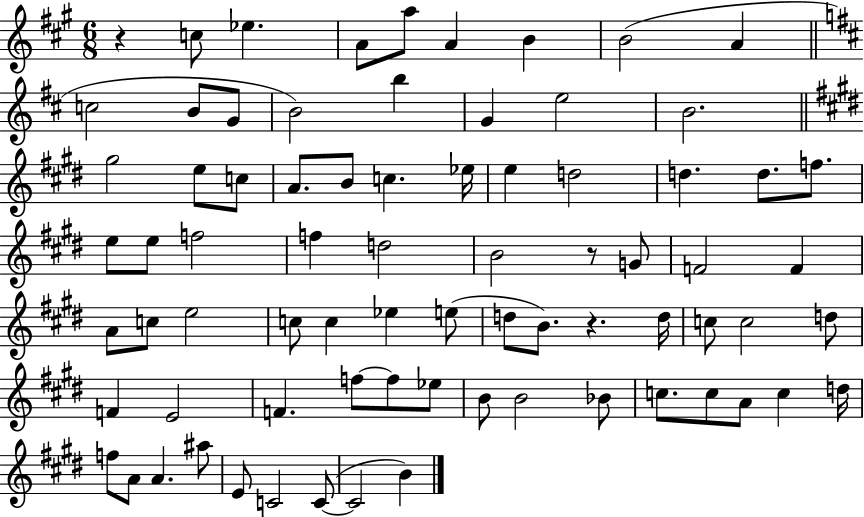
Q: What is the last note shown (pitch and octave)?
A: B4